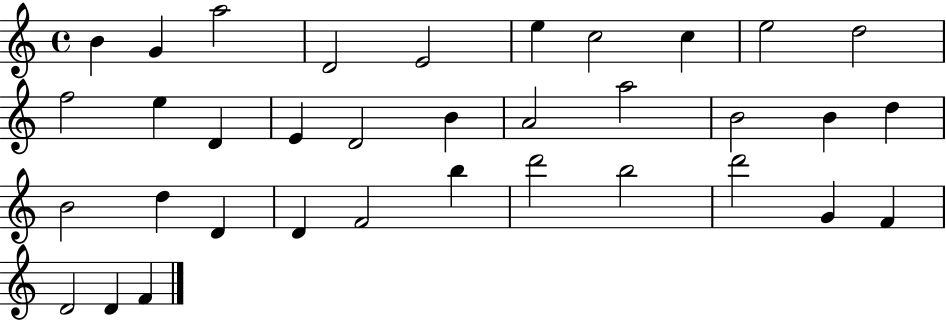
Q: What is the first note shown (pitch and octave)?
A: B4